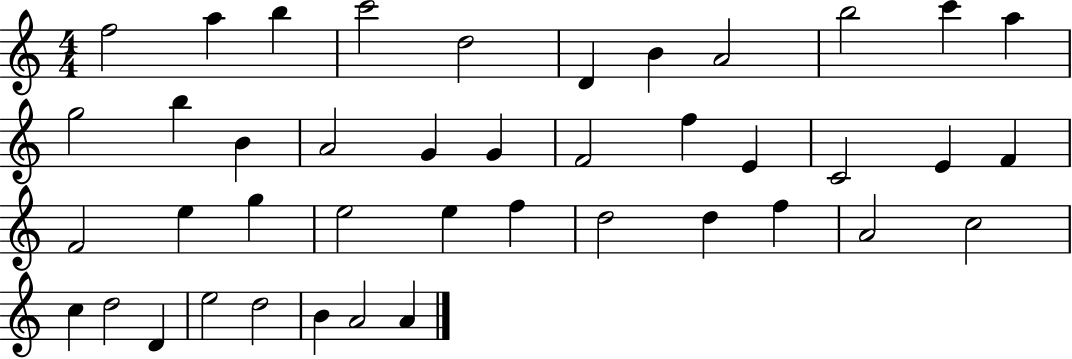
{
  \clef treble
  \numericTimeSignature
  \time 4/4
  \key c \major
  f''2 a''4 b''4 | c'''2 d''2 | d'4 b'4 a'2 | b''2 c'''4 a''4 | \break g''2 b''4 b'4 | a'2 g'4 g'4 | f'2 f''4 e'4 | c'2 e'4 f'4 | \break f'2 e''4 g''4 | e''2 e''4 f''4 | d''2 d''4 f''4 | a'2 c''2 | \break c''4 d''2 d'4 | e''2 d''2 | b'4 a'2 a'4 | \bar "|."
}